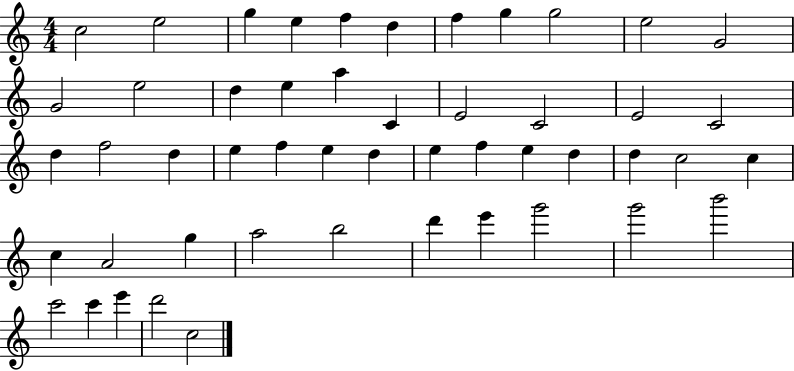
{
  \clef treble
  \numericTimeSignature
  \time 4/4
  \key c \major
  c''2 e''2 | g''4 e''4 f''4 d''4 | f''4 g''4 g''2 | e''2 g'2 | \break g'2 e''2 | d''4 e''4 a''4 c'4 | e'2 c'2 | e'2 c'2 | \break d''4 f''2 d''4 | e''4 f''4 e''4 d''4 | e''4 f''4 e''4 d''4 | d''4 c''2 c''4 | \break c''4 a'2 g''4 | a''2 b''2 | d'''4 e'''4 g'''2 | g'''2 b'''2 | \break c'''2 c'''4 e'''4 | d'''2 c''2 | \bar "|."
}